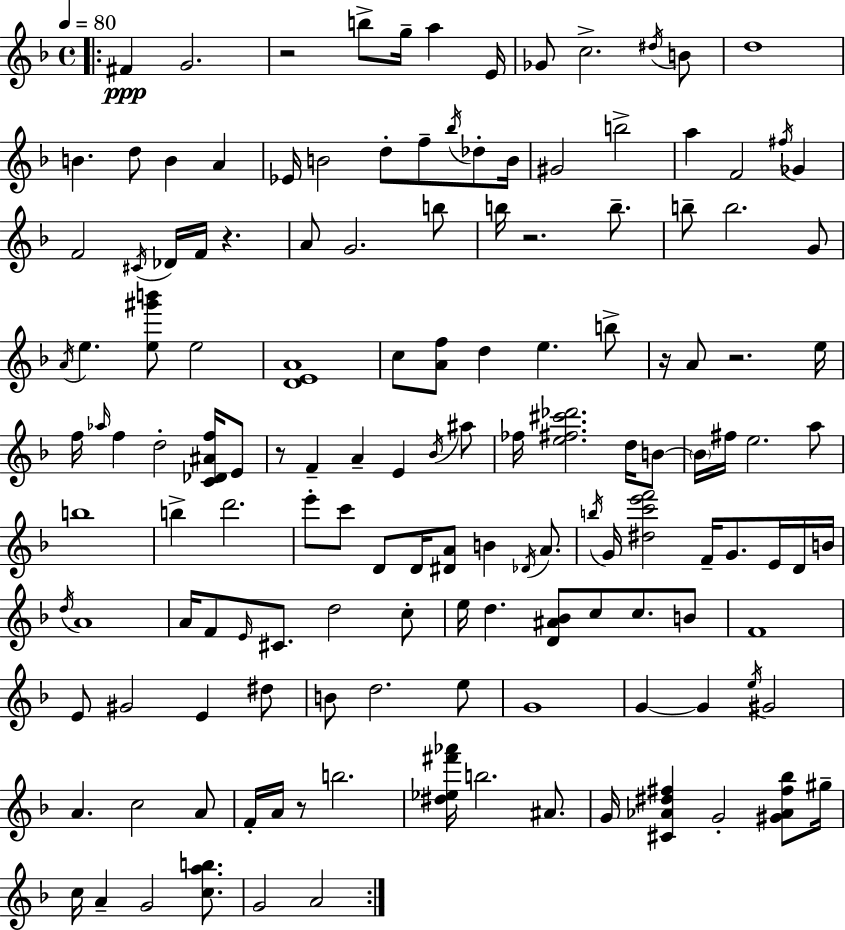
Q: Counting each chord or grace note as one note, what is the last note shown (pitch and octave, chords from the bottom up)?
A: A4